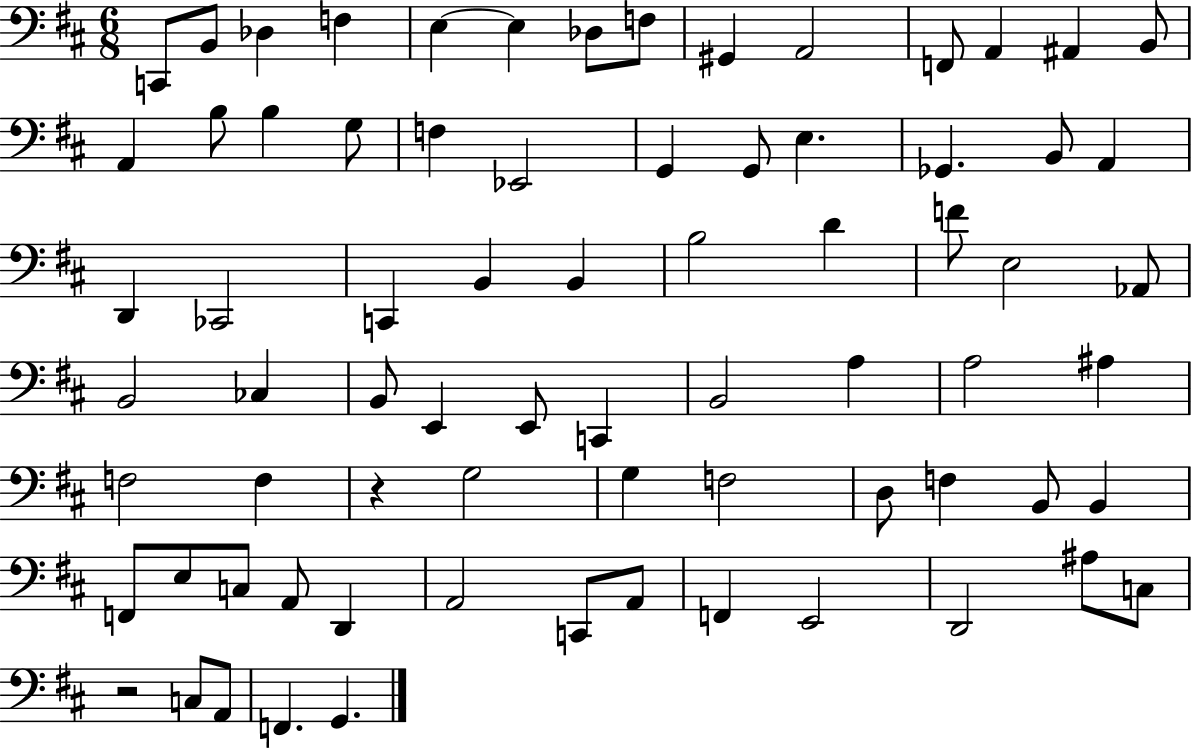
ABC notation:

X:1
T:
M:6/8
L:1/8
K:D clef=bass
=C,, B,, _D,2 =F,2 | E,2- E,2 _D, =F, | ^G,,2 A,,4 | =F,, A,,2 ^A,,2 B,, |
A,,2 B, B,2 G, | =F,2 _E,,4 | G,,2 G,, E,3 | _G,,3 B,, A,,2 |
D,,2 _C,,4 | =C,,2 B,,2 B,,2 | B,4 D2 | =F E,4 _A,, |
B,,4 _C,2 | B,, E,,2 E,, =C,,2 | B,,4 A,2 | A,4 ^A,2 |
=F,4 =F,2 | z2 G,4 | G,2 =F,4 | D, =F,2 B,, B,,2 |
=F,, E, =C, A,, D,,2 | A,,4 =C,, A,, | =F,,2 E,,4 | D,,4 ^A, =C, |
z4 =C, A,, | =F,,3 G,,3 |]